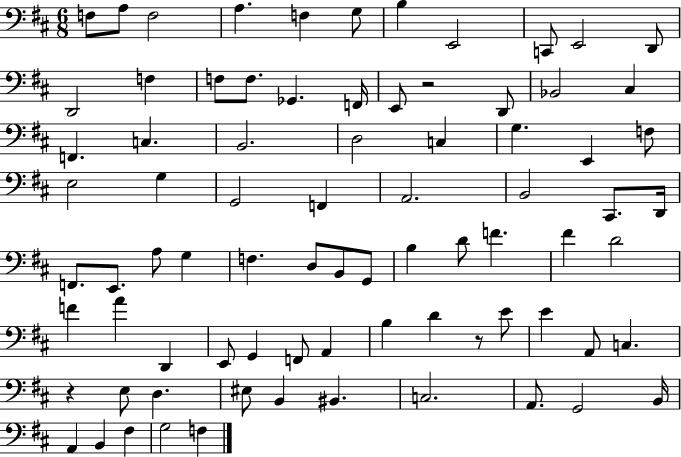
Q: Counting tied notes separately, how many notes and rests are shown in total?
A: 80